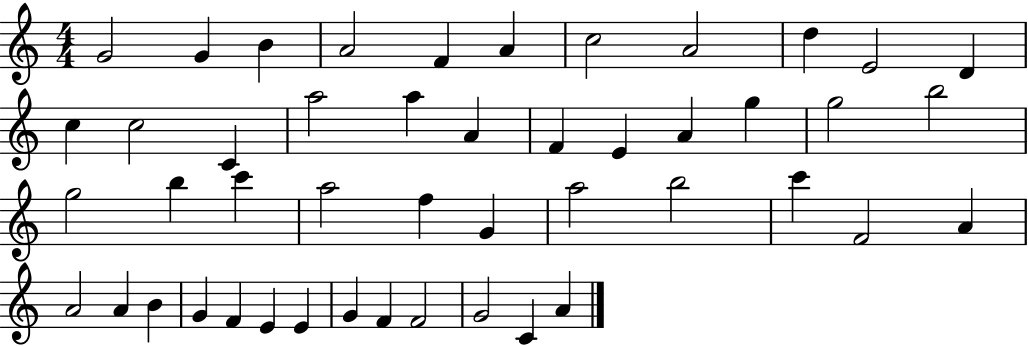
{
  \clef treble
  \numericTimeSignature
  \time 4/4
  \key c \major
  g'2 g'4 b'4 | a'2 f'4 a'4 | c''2 a'2 | d''4 e'2 d'4 | \break c''4 c''2 c'4 | a''2 a''4 a'4 | f'4 e'4 a'4 g''4 | g''2 b''2 | \break g''2 b''4 c'''4 | a''2 f''4 g'4 | a''2 b''2 | c'''4 f'2 a'4 | \break a'2 a'4 b'4 | g'4 f'4 e'4 e'4 | g'4 f'4 f'2 | g'2 c'4 a'4 | \break \bar "|."
}